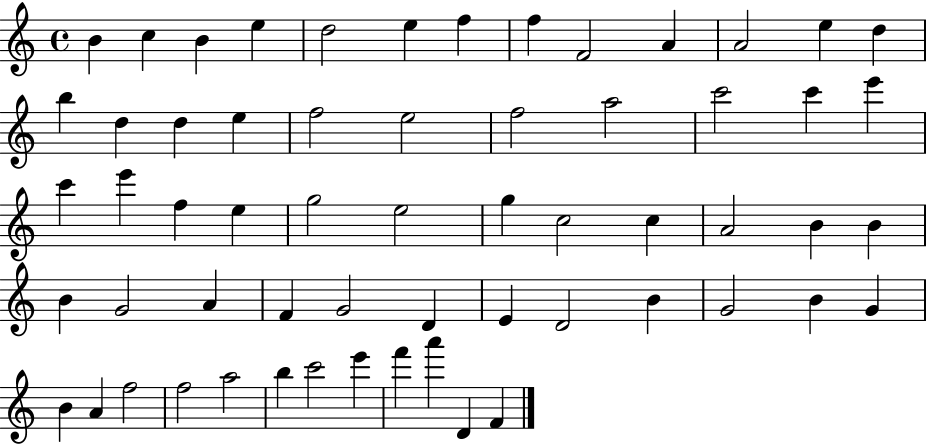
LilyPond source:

{
  \clef treble
  \time 4/4
  \defaultTimeSignature
  \key c \major
  b'4 c''4 b'4 e''4 | d''2 e''4 f''4 | f''4 f'2 a'4 | a'2 e''4 d''4 | \break b''4 d''4 d''4 e''4 | f''2 e''2 | f''2 a''2 | c'''2 c'''4 e'''4 | \break c'''4 e'''4 f''4 e''4 | g''2 e''2 | g''4 c''2 c''4 | a'2 b'4 b'4 | \break b'4 g'2 a'4 | f'4 g'2 d'4 | e'4 d'2 b'4 | g'2 b'4 g'4 | \break b'4 a'4 f''2 | f''2 a''2 | b''4 c'''2 e'''4 | f'''4 a'''4 d'4 f'4 | \break \bar "|."
}